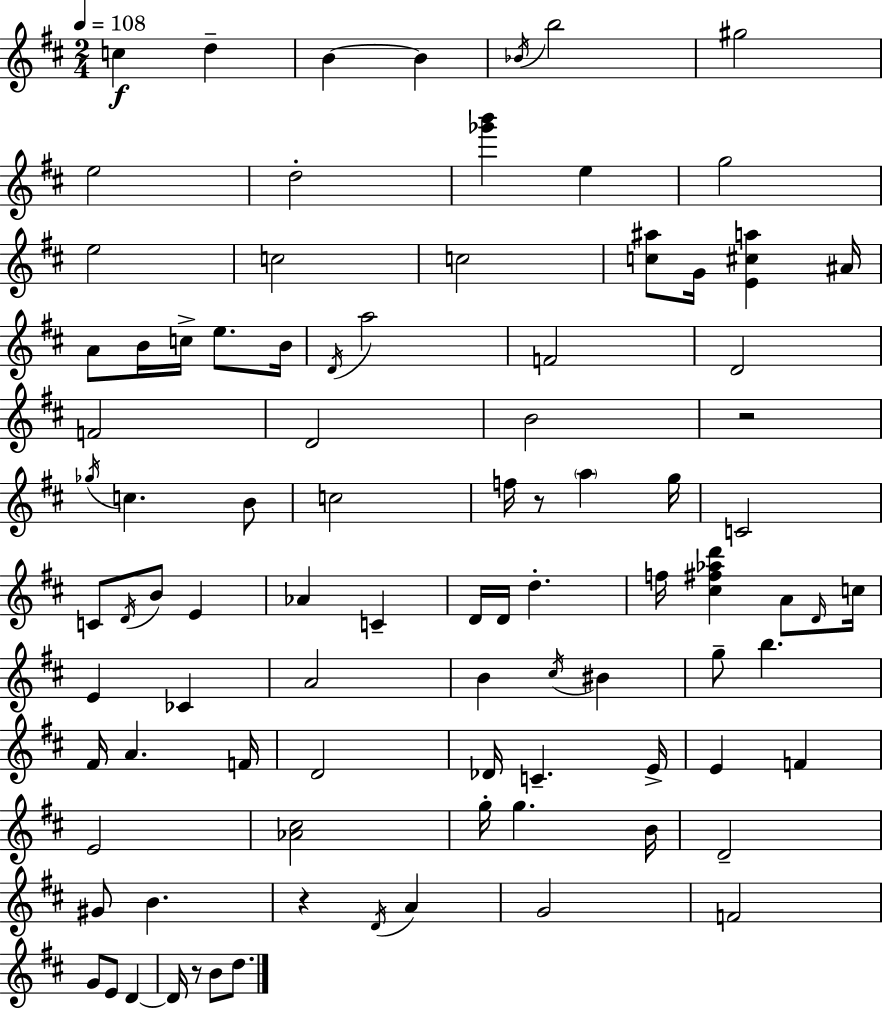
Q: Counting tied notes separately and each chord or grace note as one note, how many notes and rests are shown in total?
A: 92